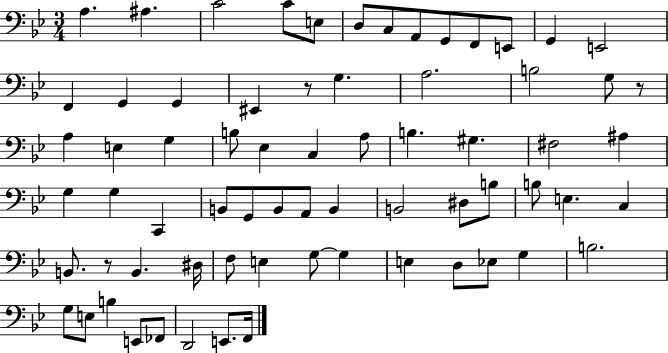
A3/q. A#3/q. C4/h C4/e E3/e D3/e C3/e A2/e G2/e F2/e E2/e G2/q E2/h F2/q G2/q G2/q E#2/q R/e G3/q. A3/h. B3/h G3/e R/e A3/q E3/q G3/q B3/e Eb3/q C3/q A3/e B3/q. G#3/q. F#3/h A#3/q G3/q G3/q C2/q B2/e G2/e B2/e A2/e B2/q B2/h D#3/e B3/e B3/e E3/q. C3/q B2/e. R/e B2/q. D#3/s F3/e E3/q G3/e G3/q E3/q D3/e Eb3/e G3/q B3/h. G3/e E3/e B3/q E2/e Fb2/e D2/h E2/e. F2/s